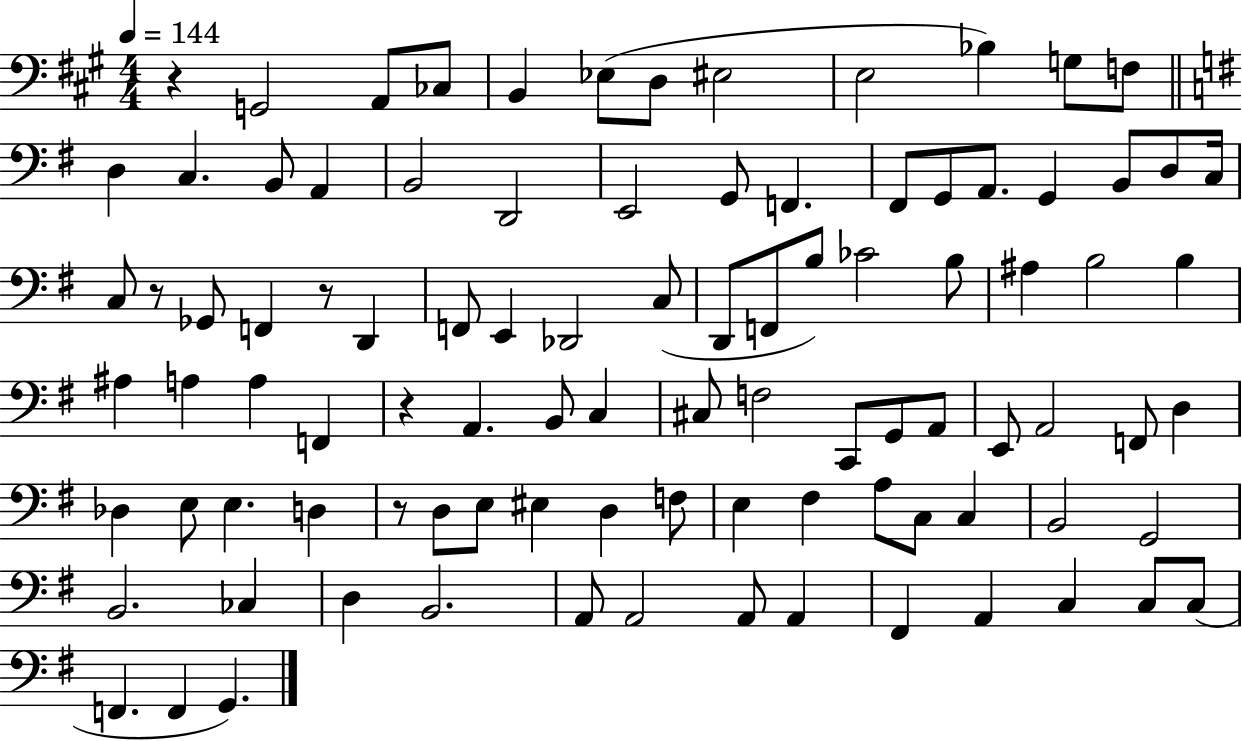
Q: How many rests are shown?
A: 5